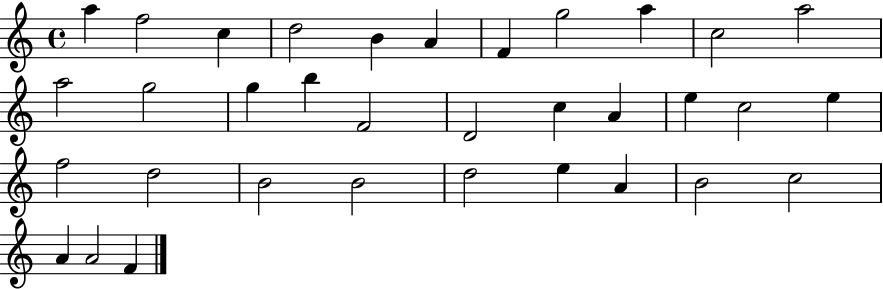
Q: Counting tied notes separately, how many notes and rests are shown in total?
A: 34